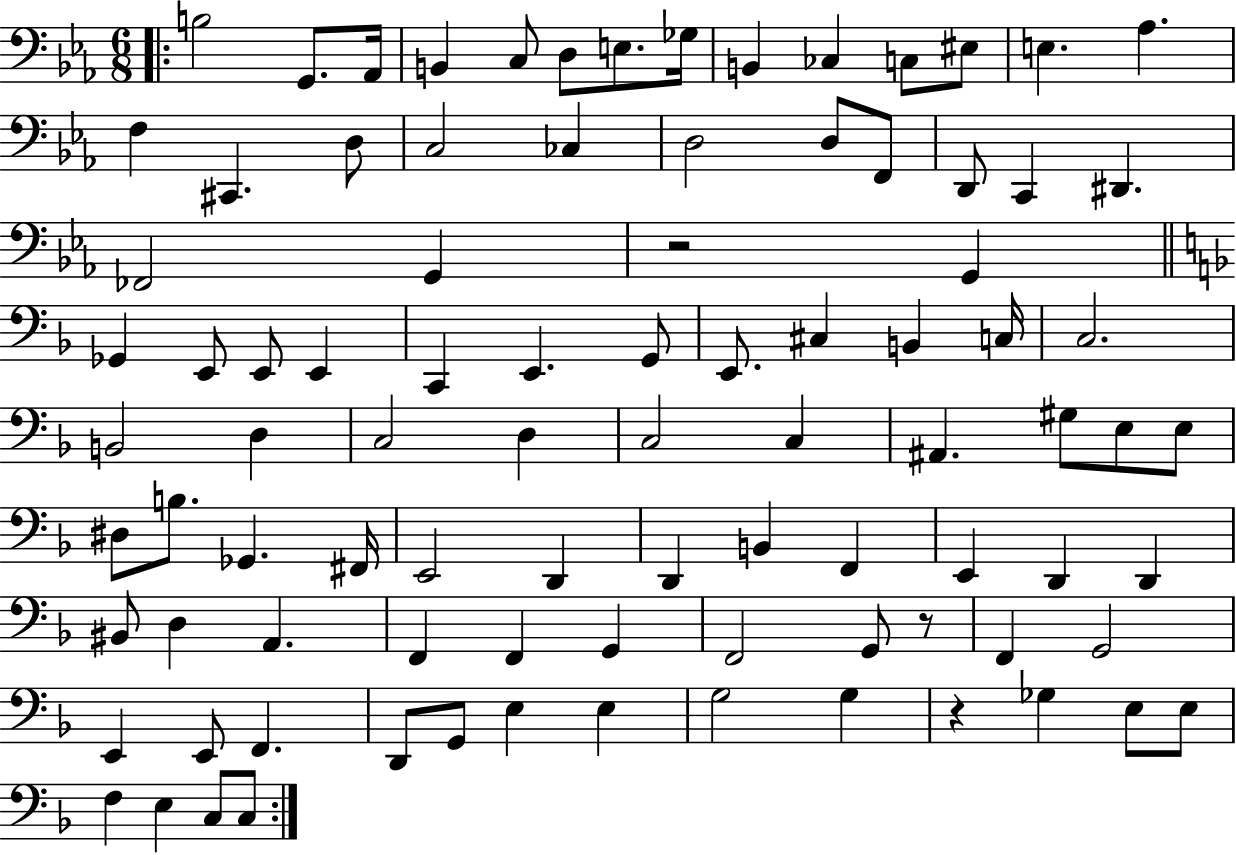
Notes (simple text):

B3/h G2/e. Ab2/s B2/q C3/e D3/e E3/e. Gb3/s B2/q Cb3/q C3/e E#3/e E3/q. Ab3/q. F3/q C#2/q. D3/e C3/h Cb3/q D3/h D3/e F2/e D2/e C2/q D#2/q. Fb2/h G2/q R/h G2/q Gb2/q E2/e E2/e E2/q C2/q E2/q. G2/e E2/e. C#3/q B2/q C3/s C3/h. B2/h D3/q C3/h D3/q C3/h C3/q A#2/q. G#3/e E3/e E3/e D#3/e B3/e. Gb2/q. F#2/s E2/h D2/q D2/q B2/q F2/q E2/q D2/q D2/q B#2/e D3/q A2/q. F2/q F2/q G2/q F2/h G2/e R/e F2/q G2/h E2/q E2/e F2/q. D2/e G2/e E3/q E3/q G3/h G3/q R/q Gb3/q E3/e E3/e F3/q E3/q C3/e C3/e